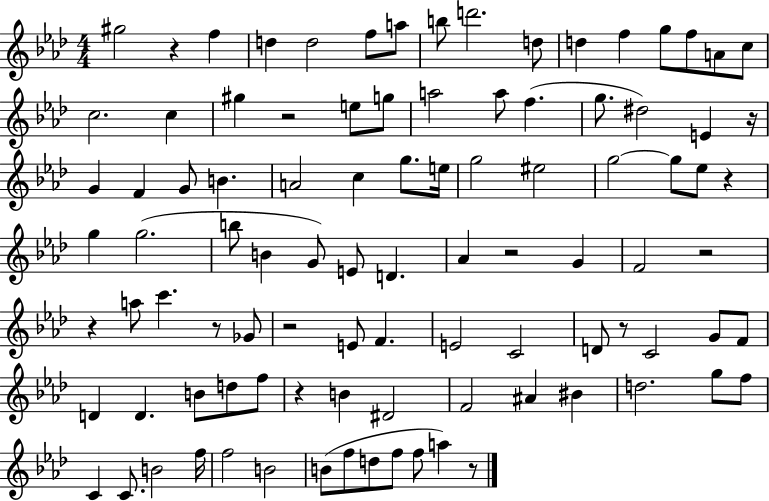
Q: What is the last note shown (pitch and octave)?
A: A5